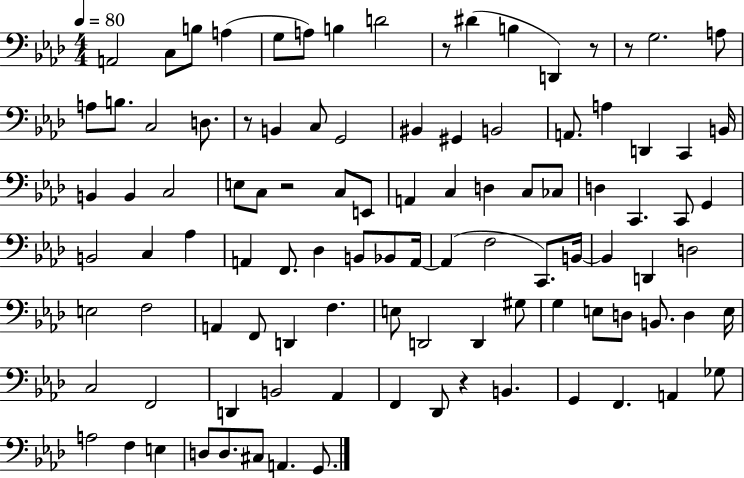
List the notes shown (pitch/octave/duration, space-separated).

A2/h C3/e B3/e A3/q G3/e A3/e B3/q D4/h R/e D#4/q B3/q D2/q R/e R/e G3/h. A3/e A3/e B3/e. C3/h D3/e. R/e B2/q C3/e G2/h B#2/q G#2/q B2/h A2/e. A3/q D2/q C2/q B2/s B2/q B2/q C3/h E3/e C3/e R/h C3/e E2/e A2/q C3/q D3/q C3/e Cb3/e D3/q C2/q. C2/e G2/q B2/h C3/q Ab3/q A2/q F2/e. Db3/q B2/e Bb2/e A2/s A2/q F3/h C2/e. B2/s B2/q D2/q D3/h E3/h F3/h A2/q F2/e D2/q F3/q. E3/e D2/h D2/q G#3/e G3/q E3/e D3/e B2/e. D3/q E3/s C3/h F2/h D2/q B2/h Ab2/q F2/q Db2/e R/q B2/q. G2/q F2/q. A2/q Gb3/e A3/h F3/q E3/q D3/e D3/e. C#3/e A2/q. G2/e.